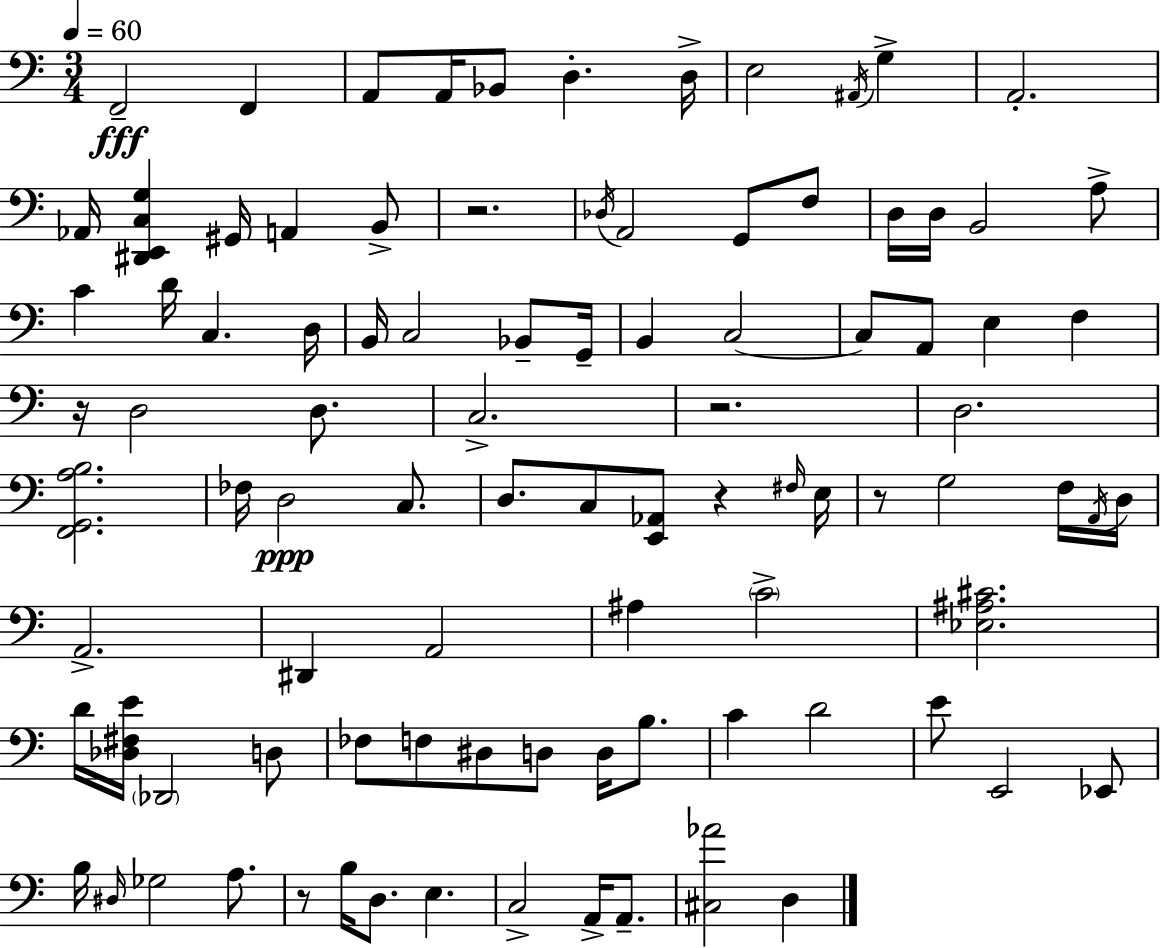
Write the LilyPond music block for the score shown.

{
  \clef bass
  \numericTimeSignature
  \time 3/4
  \key c \major
  \tempo 4 = 60
  f,2--\fff f,4 | a,8 a,16 bes,8 d4.-. d16-> | e2 \acciaccatura { ais,16 } g4-> | a,2.-. | \break aes,16 <dis, e, c g>4 gis,16 a,4 b,8-> | r2. | \acciaccatura { des16 } a,2 g,8 f8 | d16 d16 b,2 a8-> | \break c'4 d'16 c4. d16 | b,16 c2 bes,8-- g,16-- | b,4 c2~ | c8 a,8 e4 f4 | \break r16 d2 d8. | c2.-> | r2. | d2. | \break <f, g, a b>2. | fes16 d2\ppp c8. | d8. c8 <e, aes,>8 r4 \grace { fis16 } e16 | r8 g2 f16 \acciaccatura { a,16 } d16 | \break a,2.-> | dis,4 a,2 | ais4 \parenthesize c'2-> | <ees ais cis'>2. | \break d'16 <des fis e'>16 \parenthesize des,2 d8 | fes8 f8 dis8 d8 d16 b8. | c'4 d'2 | e'8 e,2 ees,8 | \break b16 \grace { dis16 } ges2 a8. | r8 b16 d8. e4. | c2-> a,16-> a,8.-- | <cis aes'>2 d4 | \break \bar "|."
}